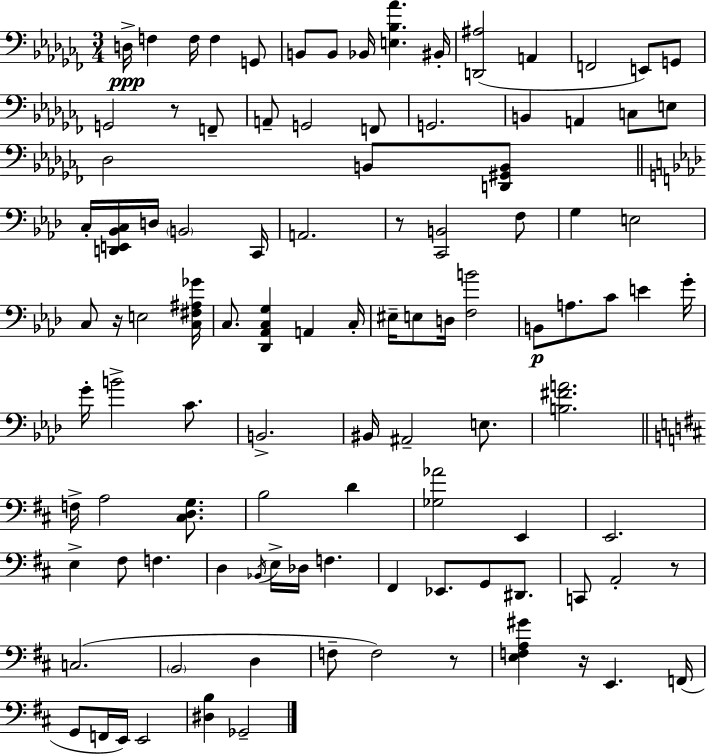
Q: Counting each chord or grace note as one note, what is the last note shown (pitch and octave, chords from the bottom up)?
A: Gb2